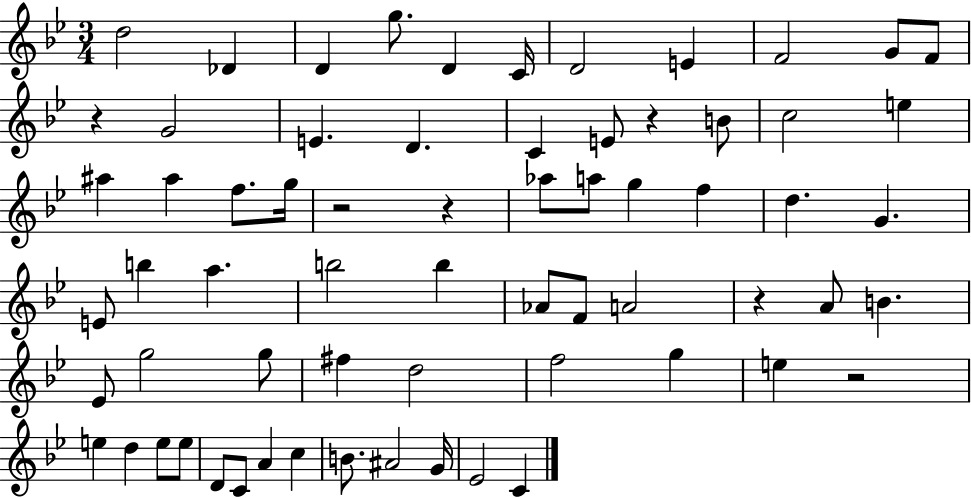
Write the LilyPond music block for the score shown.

{
  \clef treble
  \numericTimeSignature
  \time 3/4
  \key bes \major
  d''2 des'4 | d'4 g''8. d'4 c'16 | d'2 e'4 | f'2 g'8 f'8 | \break r4 g'2 | e'4. d'4. | c'4 e'8 r4 b'8 | c''2 e''4 | \break ais''4 ais''4 f''8. g''16 | r2 r4 | aes''8 a''8 g''4 f''4 | d''4. g'4. | \break e'8 b''4 a''4. | b''2 b''4 | aes'8 f'8 a'2 | r4 a'8 b'4. | \break ees'8 g''2 g''8 | fis''4 d''2 | f''2 g''4 | e''4 r2 | \break e''4 d''4 e''8 e''8 | d'8 c'8 a'4 c''4 | b'8. ais'2 g'16 | ees'2 c'4 | \break \bar "|."
}